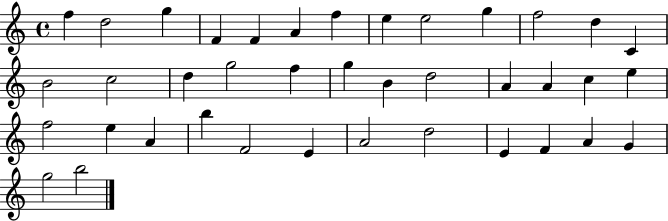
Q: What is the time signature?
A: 4/4